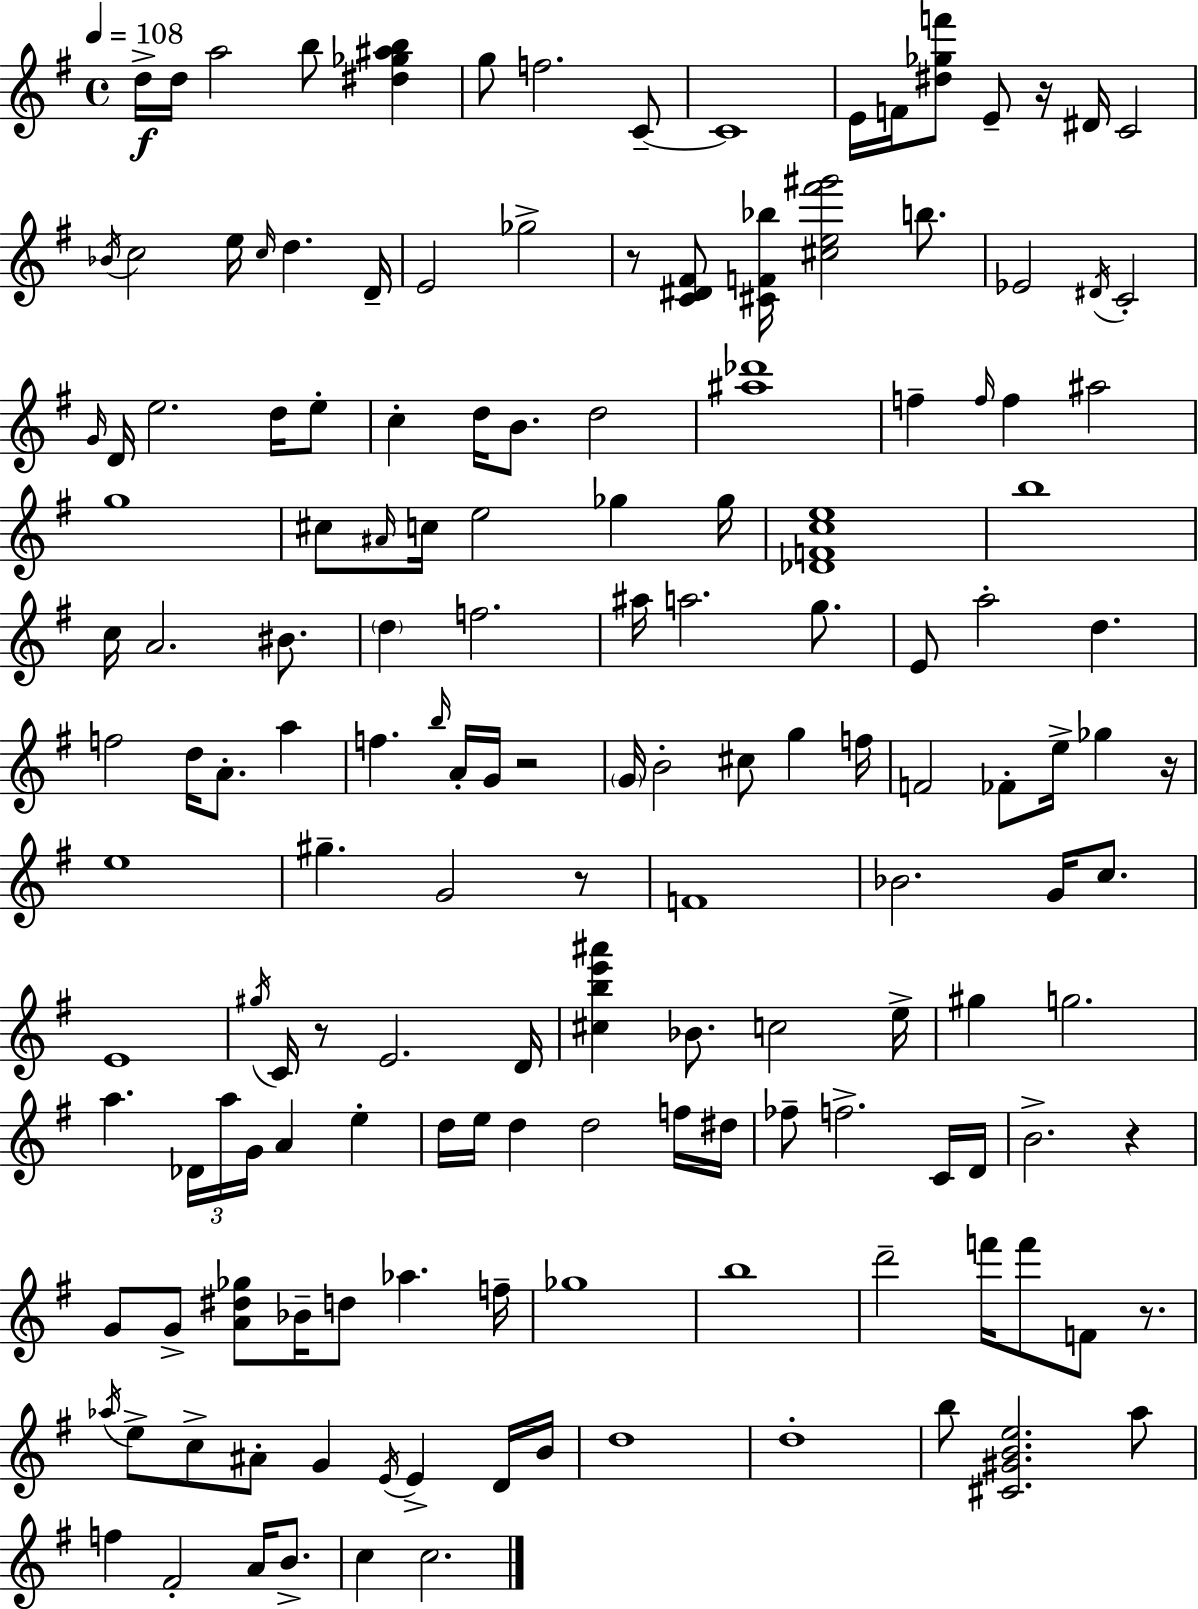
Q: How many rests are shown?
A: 8